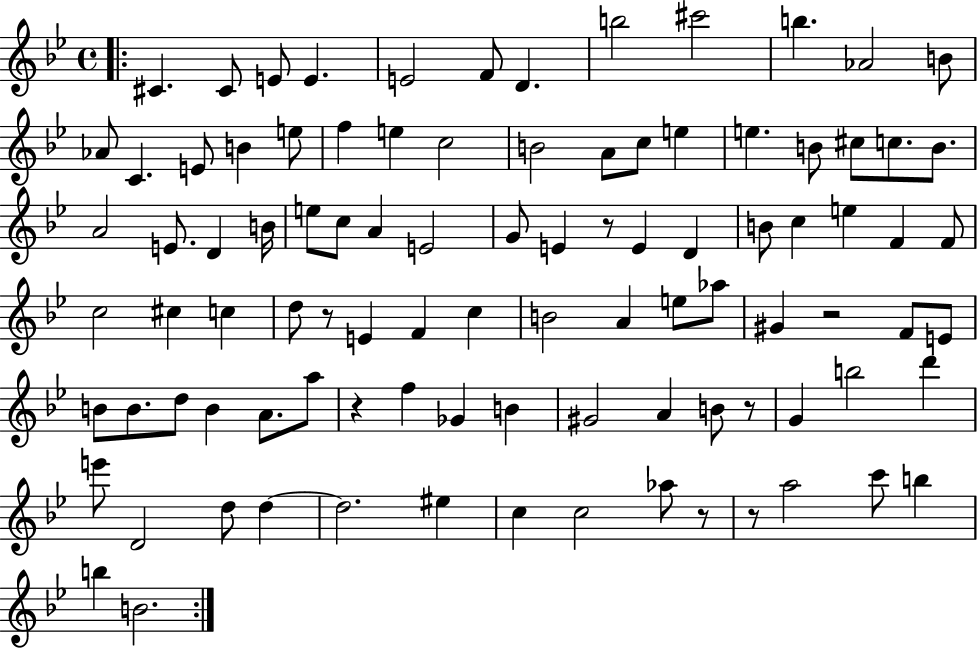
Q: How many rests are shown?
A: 7